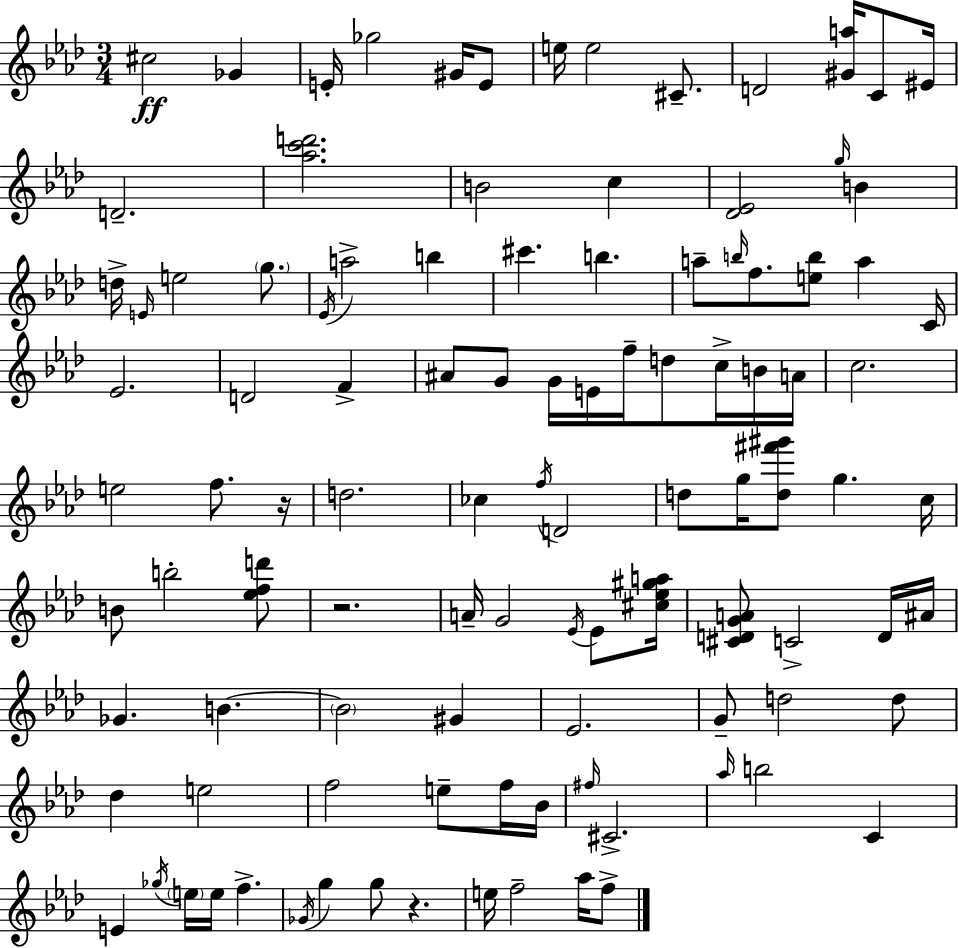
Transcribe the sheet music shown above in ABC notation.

X:1
T:
M:3/4
L:1/8
K:Fm
!ff!^c4 _G2 | .=E/2 _g4 ^G/2 =E | =e/2 =e4 !tenuto!^C3/2 | =D4 [^G=a]/2 C ^E/2 |
!tenuto!=D6 | [ac'=d']6 | =B4 c2 | [DE]4 {g/2} =B2 |
!accent!=d/2 {=E/2} =e4 g3/2 | {/E/2} !accent!=a4 =b2 | ^c'3 =b3 | !tenuto!=a {=b/2} f3/2 [=e=b] =a2 C/2 |
E6 | =D4 !accent!F2 | ^A G G/2 =E/2 !tenuto!f/2 =d !accent!c/2 =B/2 =A/2 | c6 |
=e4 f3/2 z/2 | =d6 | _c2 {/f/2} =D4 | =d g/2 [=d^f'^g'] =g3 c/2 |
=B .=b4 [ef=d'] | z6 | !tenuto!=A/2 G4 {/E/2} E [^ce^g=a]/2 | [^C=DG=A] !accent!=C4 =D/2 ^A/2 |
_G3 =B3- | =B4 ^G2 | E6 | !tenuto!G =d4 =d |
d2 =e4 | f4 !tenuto!=e f/2 B/2 | {^f/2} !accent!^C6 | {a/2} =b4 C2 |
=E2 {/_g/2} =e/2 =e/2 !accent!f3 | {/_G/2} =g2 =g z3 | =e/2 !tenuto!f4 a/2 !accent!f |]